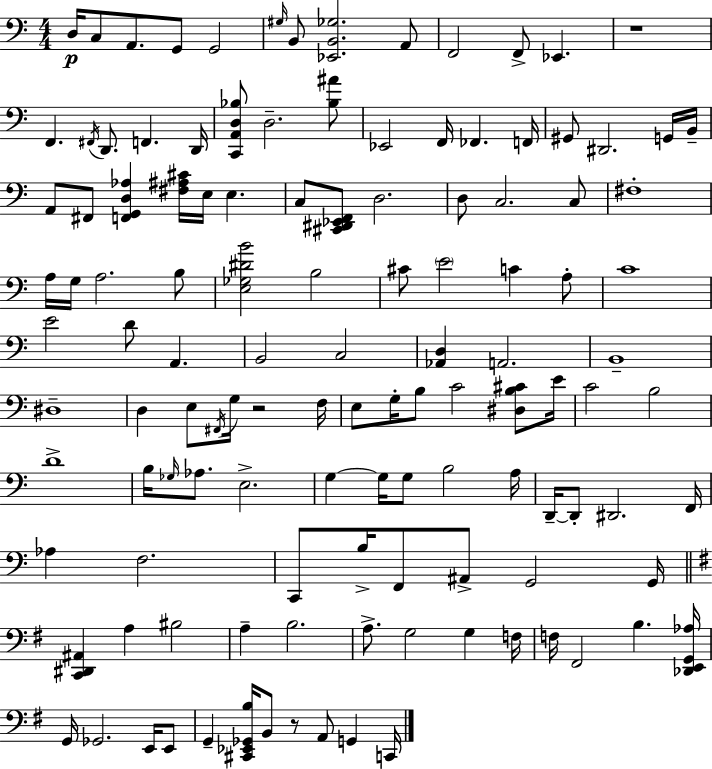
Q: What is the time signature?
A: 4/4